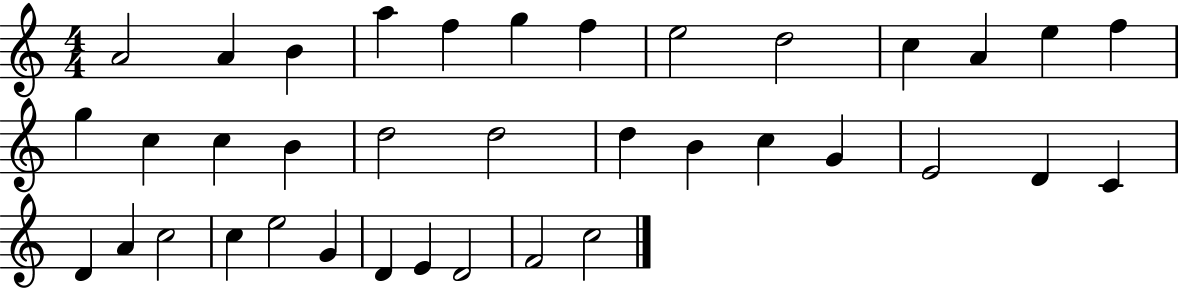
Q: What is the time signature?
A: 4/4